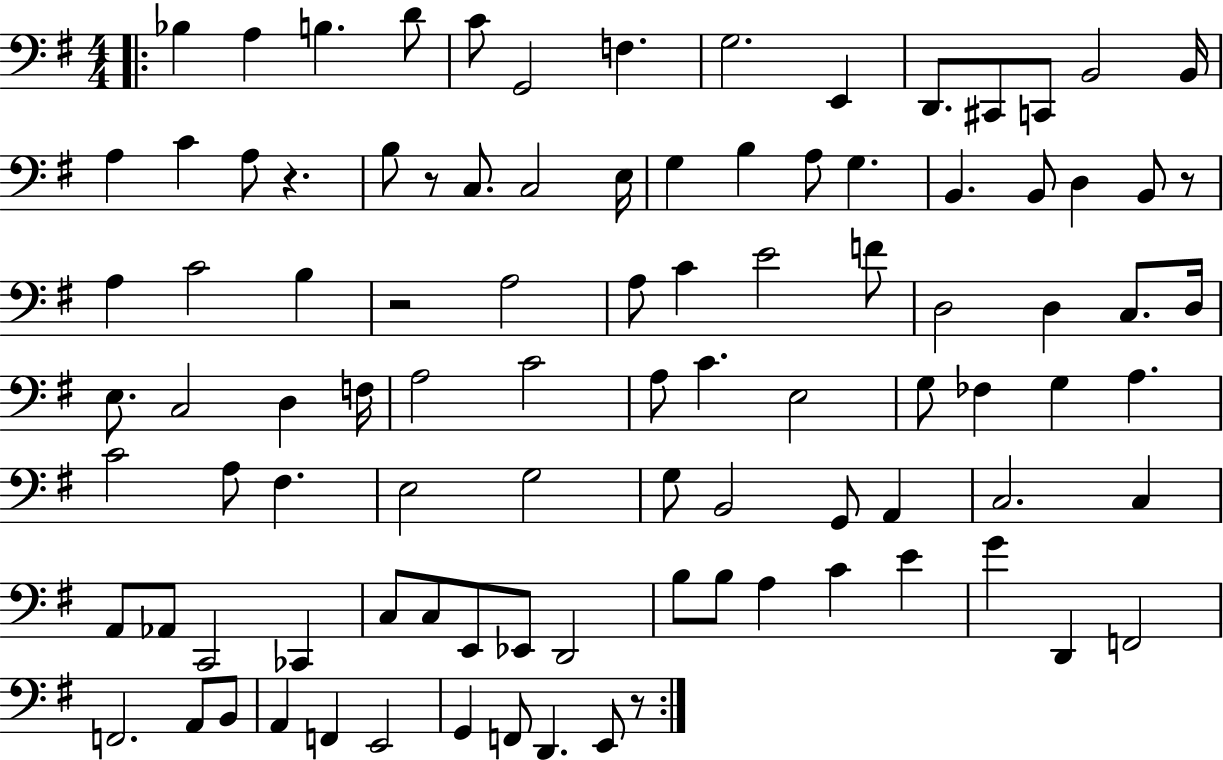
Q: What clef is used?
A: bass